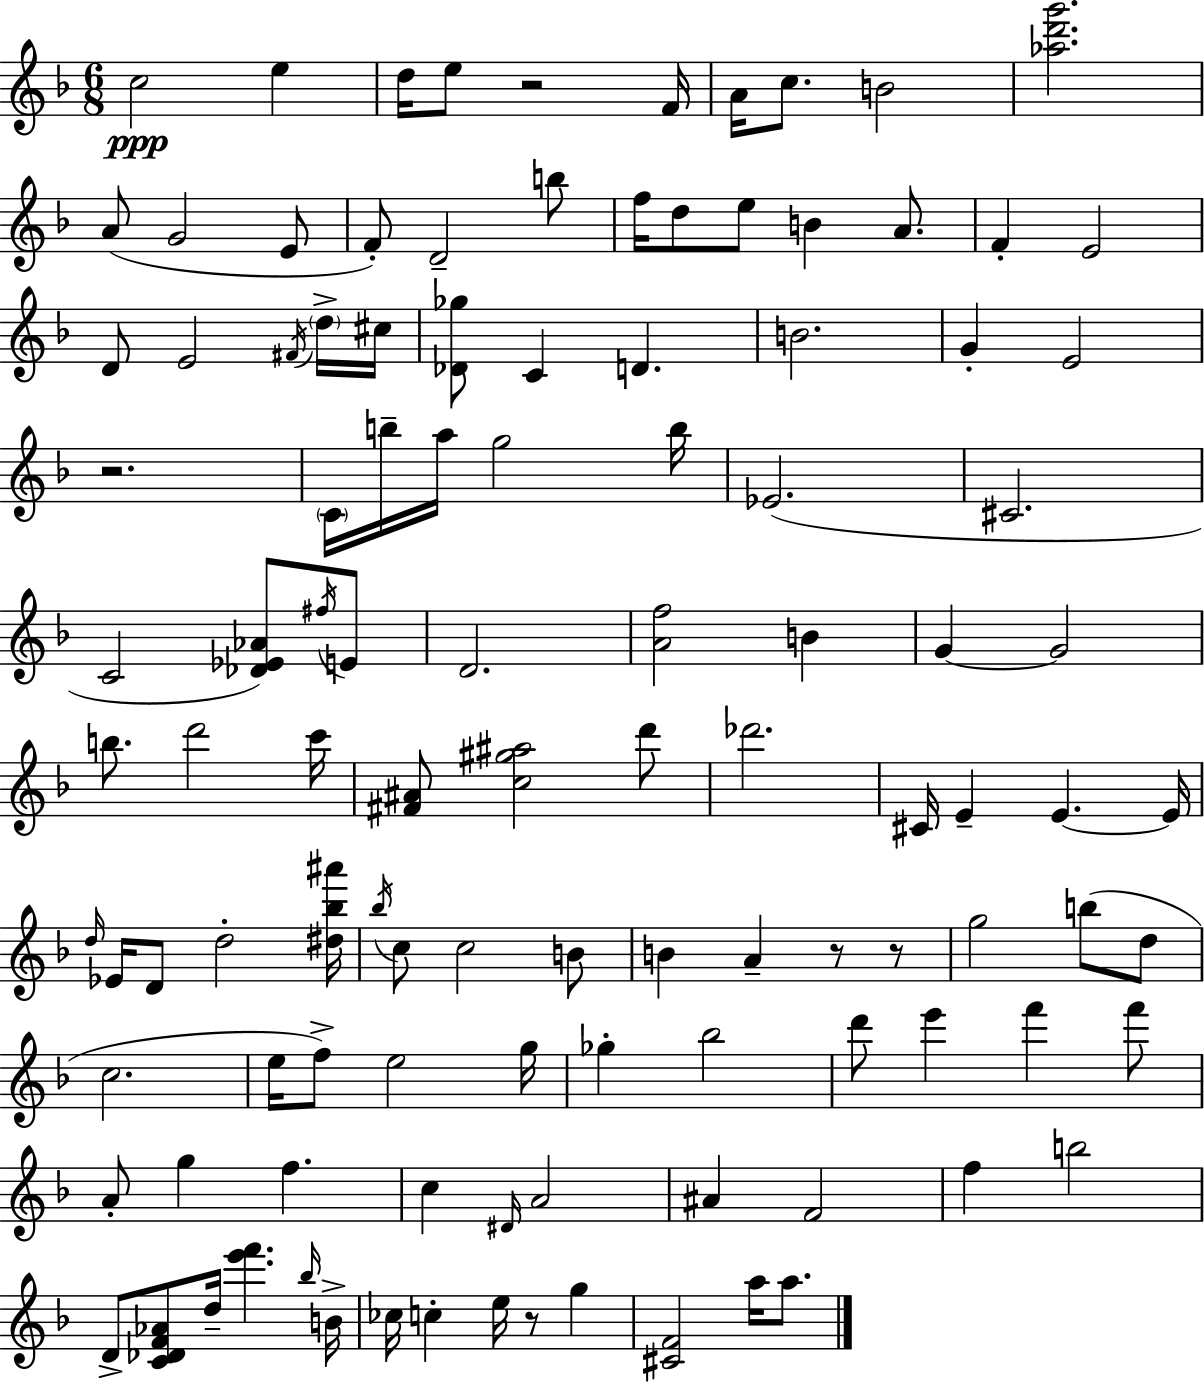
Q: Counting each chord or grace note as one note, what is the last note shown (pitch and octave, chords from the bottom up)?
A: A5